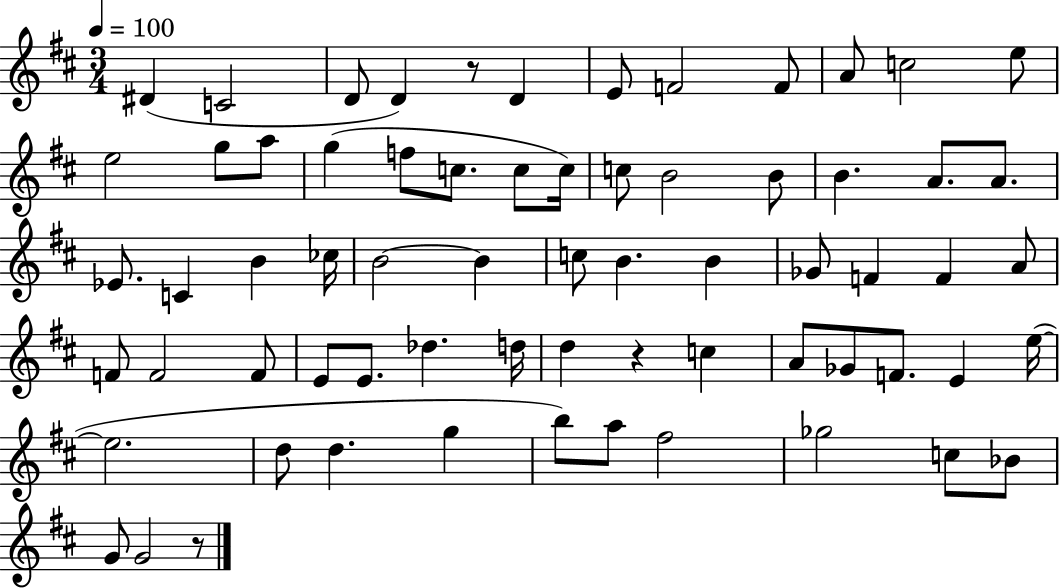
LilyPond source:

{
  \clef treble
  \numericTimeSignature
  \time 3/4
  \key d \major
  \tempo 4 = 100
  dis'4( c'2 | d'8 d'4) r8 d'4 | e'8 f'2 f'8 | a'8 c''2 e''8 | \break e''2 g''8 a''8 | g''4( f''8 c''8. c''8 c''16) | c''8 b'2 b'8 | b'4. a'8. a'8. | \break ees'8. c'4 b'4 ces''16 | b'2~ b'4 | c''8 b'4. b'4 | ges'8 f'4 f'4 a'8 | \break f'8 f'2 f'8 | e'8 e'8. des''4. d''16 | d''4 r4 c''4 | a'8 ges'8 f'8. e'4 e''16~( | \break e''2. | d''8 d''4. g''4 | b''8) a''8 fis''2 | ges''2 c''8 bes'8 | \break g'8 g'2 r8 | \bar "|."
}